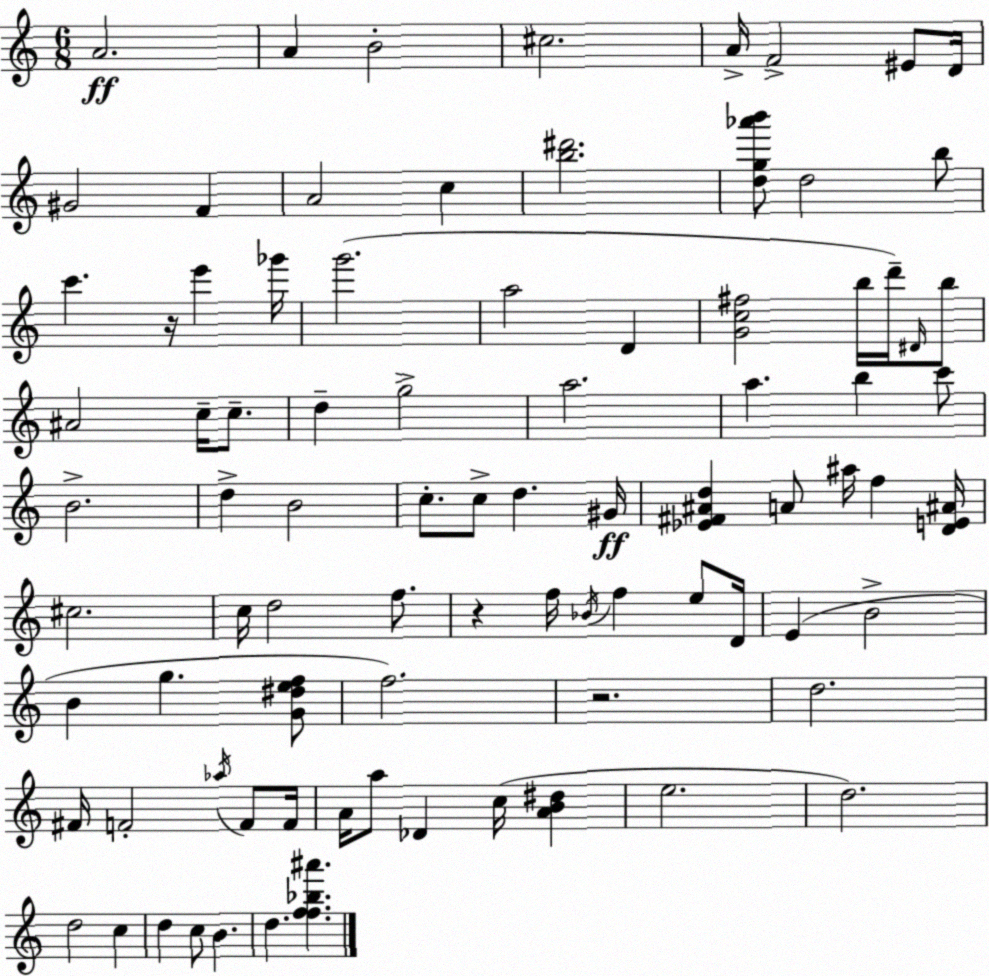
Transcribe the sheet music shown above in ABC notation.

X:1
T:
M:6/8
L:1/8
K:Am
!ff!A6 | A2 .B4 | ^c6 | !accent!A/2 !accent!F4 ^E D/2 |
^G4 F2 | A4 c2 | [b^d']6 | [dg_a'b'] d4 b |
c'3 z/2 e'2 _g'/2 | (g'6 | a4 D2 | [Gc^f]4 b/2 !tenuto!d'/2) {^D/2} b |
^A4 !tenuto!c/2 !tenuto!c3/2 | !tenuto!d2 !accent!g4 | a6 | a3 b2 c' |
!accent!B6 | !accent!d2 B4 | .c3/2 !accent!c d3 !ff!^G/2 | [_E^F^Ad]2 =A ^a/2 =f2 [D=E^A]/2 |
^c6 | c/2 d4 f3/2 | z2 f/2 {/_B/2} f2 e D/2 | (E2 !accent!B4 |
B2 g3 [G^def] | f6) | z6 | d6 |
^F/2 .=F4 {/_a/2} =F =F/2 | A/2 a _D2 (c/2 [AB^d]2 | e6 | d6) |
d4 c2 | d2 c B3 | d3 [ff_b^a']3 |]